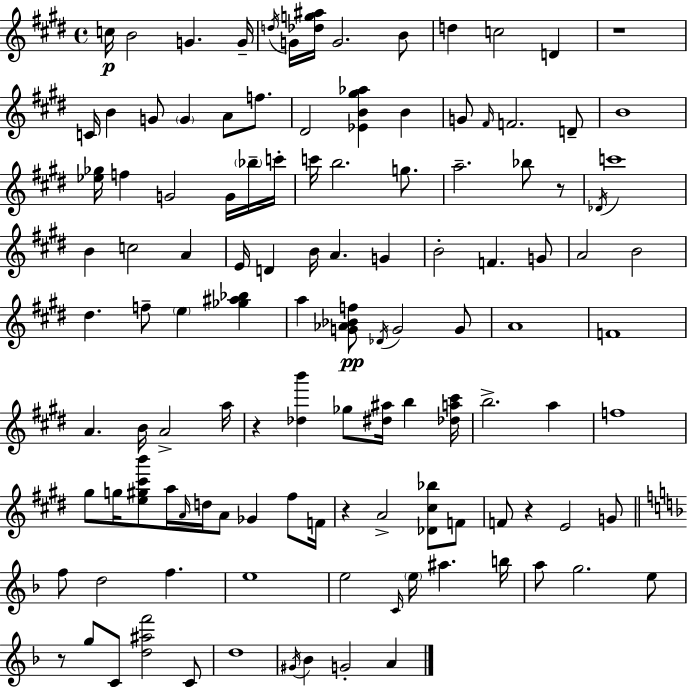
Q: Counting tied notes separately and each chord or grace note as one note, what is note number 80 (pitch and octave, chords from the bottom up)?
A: A4